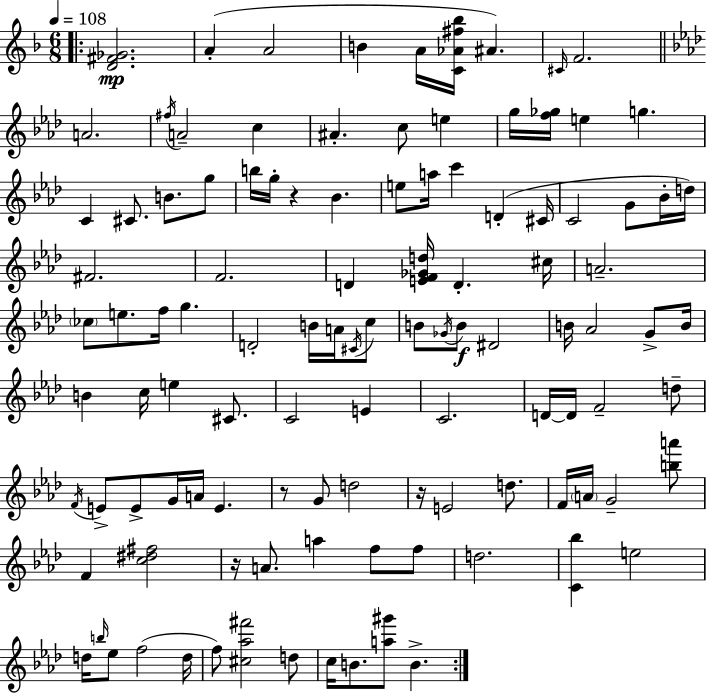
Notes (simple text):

[D4,F#4,Gb4]/h. A4/q A4/h B4/q A4/s [C4,Ab4,F#5,Bb5]/s A#4/q. {C#4/s} F4/h. A4/h. {F#5/s} A4/h C5/q A#4/q. C5/e E5/q G5/s [F5,Gb5]/s E5/q G5/q. C4/q C#4/e. B4/e. G5/e B5/s G5/s R/q Bb4/q. E5/e A5/s C6/q D4/q C#4/s C4/h G4/e Bb4/s D5/s F#4/h. F4/h. D4/q [E4,F4,Gb4,D5]/s D4/q. C#5/s A4/h. Cb5/e E5/e. F5/s G5/q. D4/h B4/s A4/s {C#4/s} C5/e B4/e {Gb4/s} B4/e D#4/h B4/s Ab4/h G4/e B4/s B4/q C5/s E5/q C#4/e. C4/h E4/q C4/h. D4/s D4/s F4/h D5/e {F4/s} E4/e E4/e G4/s A4/s E4/q. R/e G4/e D5/h R/s E4/h D5/e. F4/s A4/s G4/h [B5,A6]/e F4/q [C5,D#5,F#5]/h R/s A4/e. A5/q F5/e F5/e D5/h. [C4,Bb5]/q E5/h D5/s {B5/s} Eb5/e F5/h D5/s F5/e [C#5,Ab5,F#6]/h D5/e C5/s B4/e. [A5,G#6]/e B4/q.